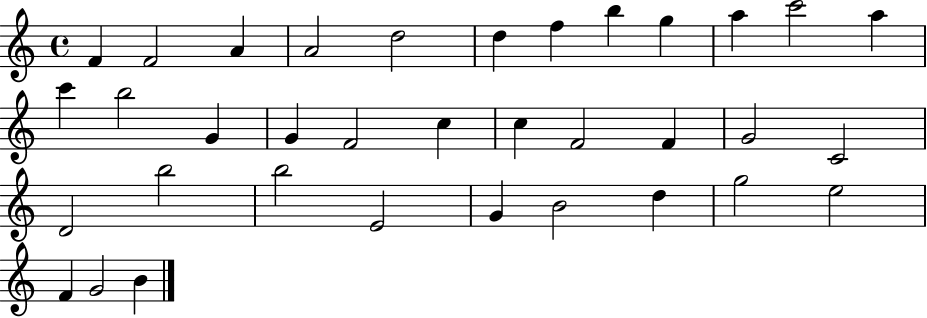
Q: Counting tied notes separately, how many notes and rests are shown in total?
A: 35